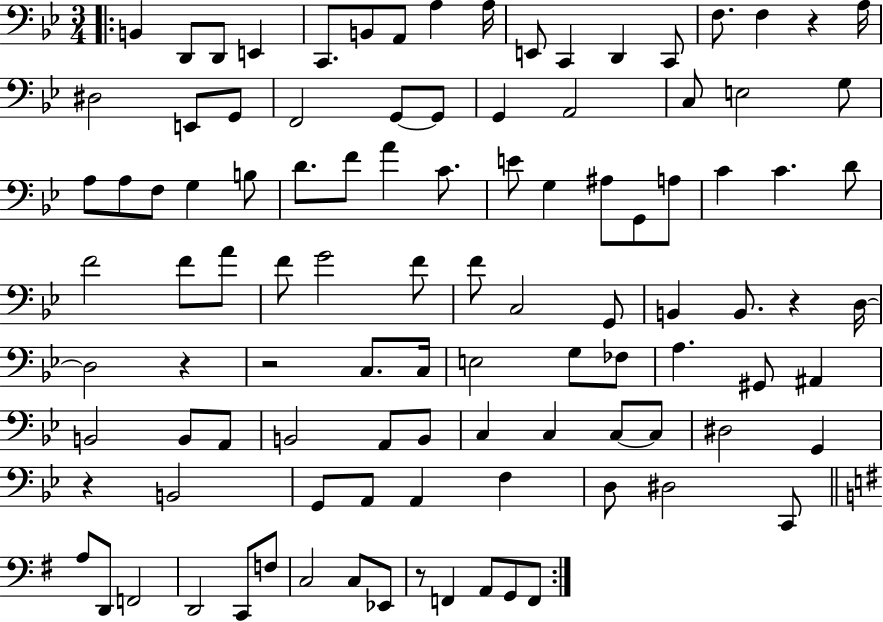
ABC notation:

X:1
T:
M:3/4
L:1/8
K:Bb clef=bass
|: =B,,2 D,, D,, =E,,2 | C,,3/2 =B,, A,, A,2 A,/2 | =E,, C,,2 D,,2 C,, | F,3/2 F,2 z2 A,/2 |
^D,4 =E,, G,, | F,,4 G,,- G,, | G,,2 A,,4 | C, =E,4 G, |
A, A, F, G,2 =B, | D3/2 F A2 C3/2 | =E G,2 ^A, G,, =A, | C2 C3 D |
F4 F A | F G4 F | F C,4 G,, | =B,,2 =B,,3/2 z2 D,/2- |
D,4 z2 | z4 C,3/2 C,/2 | =E,4 G, _F, | A,3 ^G,, ^A,,2 |
=B,,4 =B,, A,, | =B,,4 A,, =B,, | C,2 C,2 C,- C, | ^D,4 G,,2 |
z2 =B,,4 | G,, A,, A,,2 F,2 | D, ^D,4 C,, ||
K:G clef=bass
A, D,, =F,,4 | D,,4 C,, =F, | C,4 C, _E,, | z =F,,2 A,, G,, =F,, :|